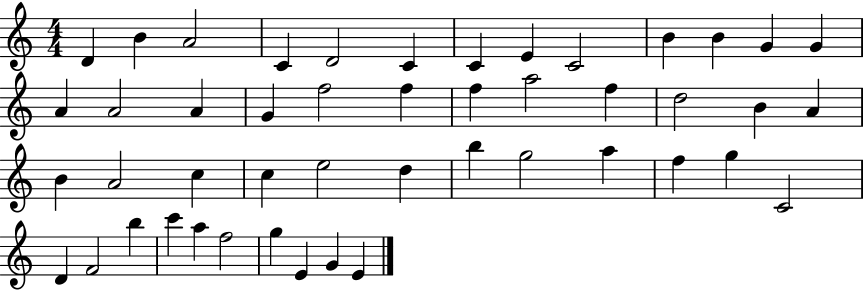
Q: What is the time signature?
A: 4/4